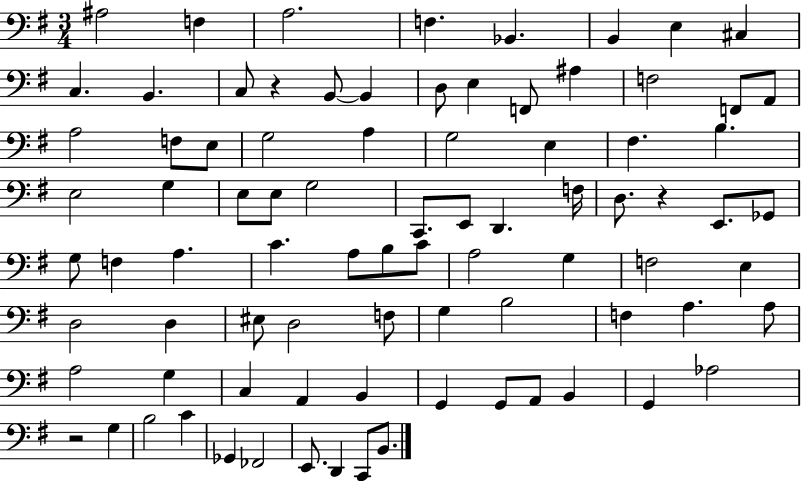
A#3/h F3/q A3/h. F3/q. Bb2/q. B2/q E3/q C#3/q C3/q. B2/q. C3/e R/q B2/e B2/q D3/e E3/q F2/e A#3/q F3/h F2/e A2/e A3/h F3/e E3/e G3/h A3/q G3/h E3/q F#3/q. B3/q. E3/h G3/q E3/e E3/e G3/h C2/e. E2/e D2/q. F3/s D3/e. R/q E2/e. Gb2/e G3/e F3/q A3/q. C4/q. A3/e B3/e C4/e A3/h G3/q F3/h E3/q D3/h D3/q E#3/e D3/h F3/e G3/q B3/h F3/q A3/q. A3/e A3/h G3/q C3/q A2/q B2/q G2/q G2/e A2/e B2/q G2/q Ab3/h R/h G3/q B3/h C4/q Gb2/q Fb2/h E2/e. D2/q C2/e B2/e.